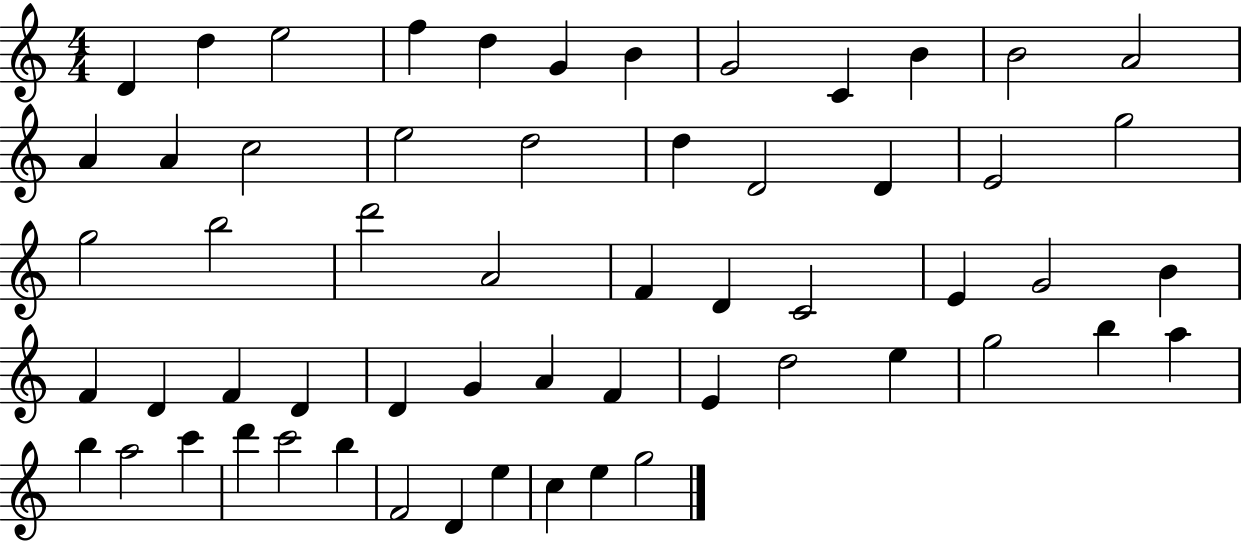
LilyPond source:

{
  \clef treble
  \numericTimeSignature
  \time 4/4
  \key c \major
  d'4 d''4 e''2 | f''4 d''4 g'4 b'4 | g'2 c'4 b'4 | b'2 a'2 | \break a'4 a'4 c''2 | e''2 d''2 | d''4 d'2 d'4 | e'2 g''2 | \break g''2 b''2 | d'''2 a'2 | f'4 d'4 c'2 | e'4 g'2 b'4 | \break f'4 d'4 f'4 d'4 | d'4 g'4 a'4 f'4 | e'4 d''2 e''4 | g''2 b''4 a''4 | \break b''4 a''2 c'''4 | d'''4 c'''2 b''4 | f'2 d'4 e''4 | c''4 e''4 g''2 | \break \bar "|."
}